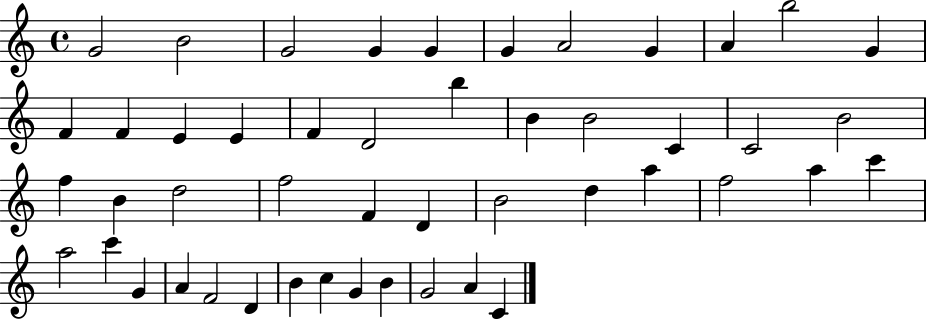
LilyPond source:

{
  \clef treble
  \time 4/4
  \defaultTimeSignature
  \key c \major
  g'2 b'2 | g'2 g'4 g'4 | g'4 a'2 g'4 | a'4 b''2 g'4 | \break f'4 f'4 e'4 e'4 | f'4 d'2 b''4 | b'4 b'2 c'4 | c'2 b'2 | \break f''4 b'4 d''2 | f''2 f'4 d'4 | b'2 d''4 a''4 | f''2 a''4 c'''4 | \break a''2 c'''4 g'4 | a'4 f'2 d'4 | b'4 c''4 g'4 b'4 | g'2 a'4 c'4 | \break \bar "|."
}